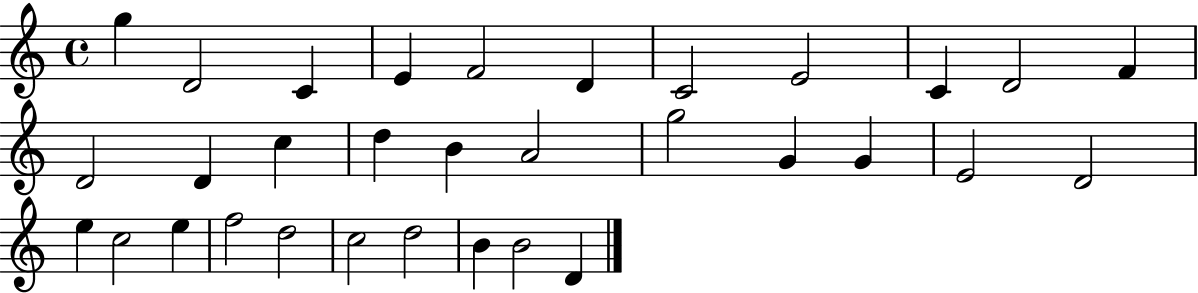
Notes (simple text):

G5/q D4/h C4/q E4/q F4/h D4/q C4/h E4/h C4/q D4/h F4/q D4/h D4/q C5/q D5/q B4/q A4/h G5/h G4/q G4/q E4/h D4/h E5/q C5/h E5/q F5/h D5/h C5/h D5/h B4/q B4/h D4/q